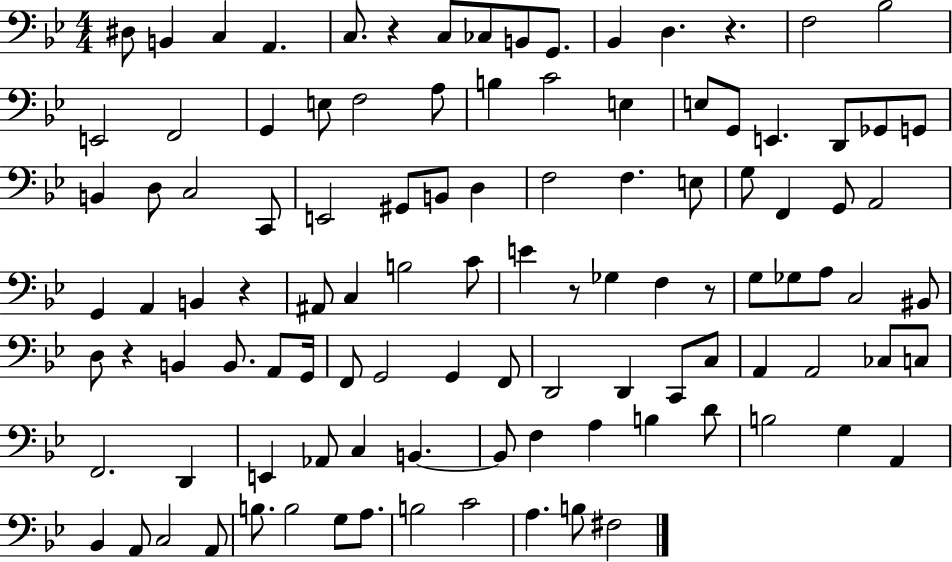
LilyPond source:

{
  \clef bass
  \numericTimeSignature
  \time 4/4
  \key bes \major
  dis8 b,4 c4 a,4. | c8. r4 c8 ces8 b,8 g,8. | bes,4 d4. r4. | f2 bes2 | \break e,2 f,2 | g,4 e8 f2 a8 | b4 c'2 e4 | e8 g,8 e,4. d,8 ges,8 g,8 | \break b,4 d8 c2 c,8 | e,2 gis,8 b,8 d4 | f2 f4. e8 | g8 f,4 g,8 a,2 | \break g,4 a,4 b,4 r4 | ais,8 c4 b2 c'8 | e'4 r8 ges4 f4 r8 | g8 ges8 a8 c2 bis,8 | \break d8 r4 b,4 b,8. a,8 g,16 | f,8 g,2 g,4 f,8 | d,2 d,4 c,8 c8 | a,4 a,2 ces8 c8 | \break f,2. d,4 | e,4 aes,8 c4 b,4.~ | b,8 f4 a4 b4 d'8 | b2 g4 a,4 | \break bes,4 a,8 c2 a,8 | b8. b2 g8 a8. | b2 c'2 | a4. b8 fis2 | \break \bar "|."
}